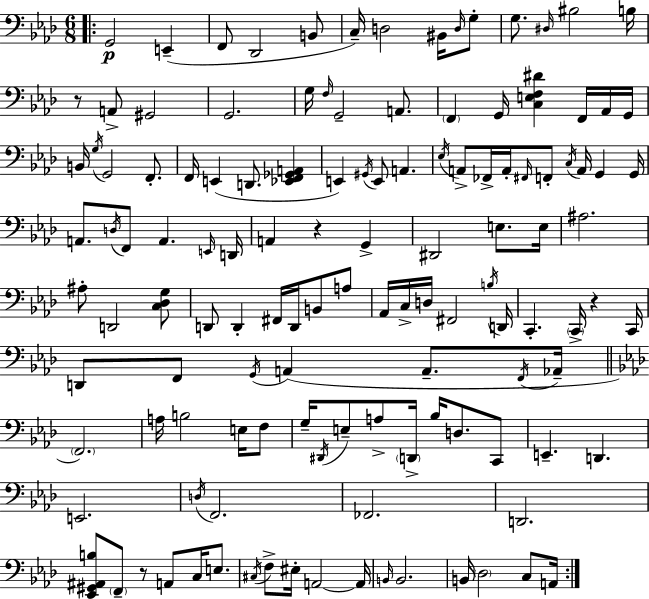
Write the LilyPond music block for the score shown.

{
  \clef bass
  \numericTimeSignature
  \time 6/8
  \key aes \major
  \repeat volta 2 { \bar ".|:" g,2\p e,4--( | f,8 des,2 b,8 | c16--) d2 bis,16 \grace { d16 } g8-. | g8. \grace { dis16 } bis2 b16 | \break r8 a,8-> gis,2 | g,2. | g16 \grace { f16 } g,2-- a,8. | \parenthesize f,4 g,16 <c e f dis'>4 f,16 aes,16 g,16 | \break b,16 \acciaccatura { g16 } g,2 f,8.-. | f,16 e,4( d,8. <ees, f, ges, a,>4 | e,4) \acciaccatura { gis,16 } e,8 a,4. | \acciaccatura { ees16 } a,8-> fes,16-> a,16-. \grace { fis,16 } f,8-. \acciaccatura { c16 } a,16 g,4 g,16 | \break a,8. \acciaccatura { d16 } f,8 a,4. \grace { e,16 } d,16 | a,4 r4 g,4-> | dis,2 e8. e16 | ais2. | \break ais8-. d,2 <c des g>8 | d,8 d,4-. fis,16 d,16 b,8 a8 | aes,16 c16-> d16 fis,2 \acciaccatura { b16 } d,16 | c,4.-. \parenthesize c,16-> r4 c,16 | \break d,8 f,8 \acciaccatura { g,16 } a,4( a,8.-- \acciaccatura { f,16 } aes,16-- | \bar "||" \break \key f \minor \parenthesize f,2.) | a16 b2 e16 f8 | g16-- \acciaccatura { dis,16 } e8-- a8-> \parenthesize d,16-> bes16 d8. c,8 | e,4.-- d,4. | \break e,2. | \acciaccatura { d16 } f,2. | fes,2. | d,2. | \break <ees, gis, ais, b>8 \parenthesize f,8-- r8 a,8 c16 e8. | \acciaccatura { cis16 } f8-> eis16-. a,2~ a,16 | \grace { b,16 } b,2. | b,16 \parenthesize des2 c8 a,16 | \break }
}